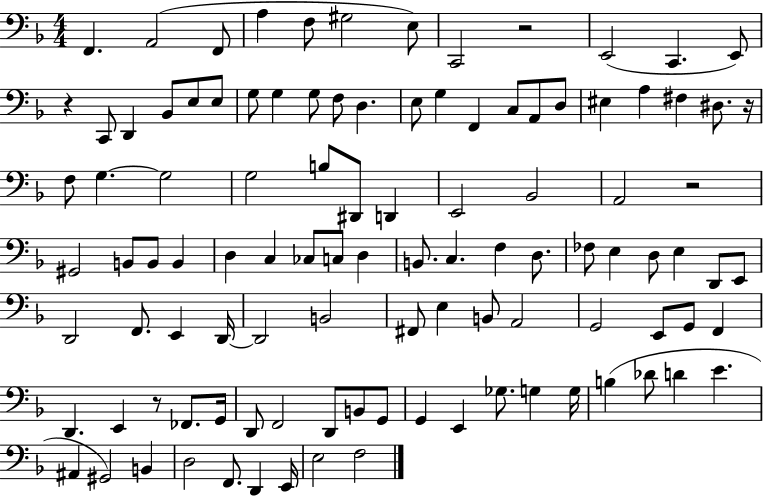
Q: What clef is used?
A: bass